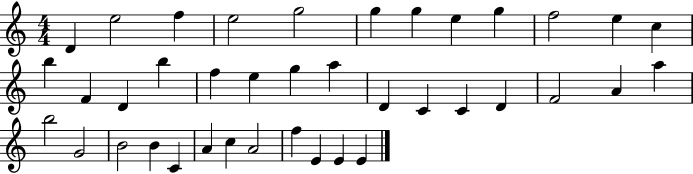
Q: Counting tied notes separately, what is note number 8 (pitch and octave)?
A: E5